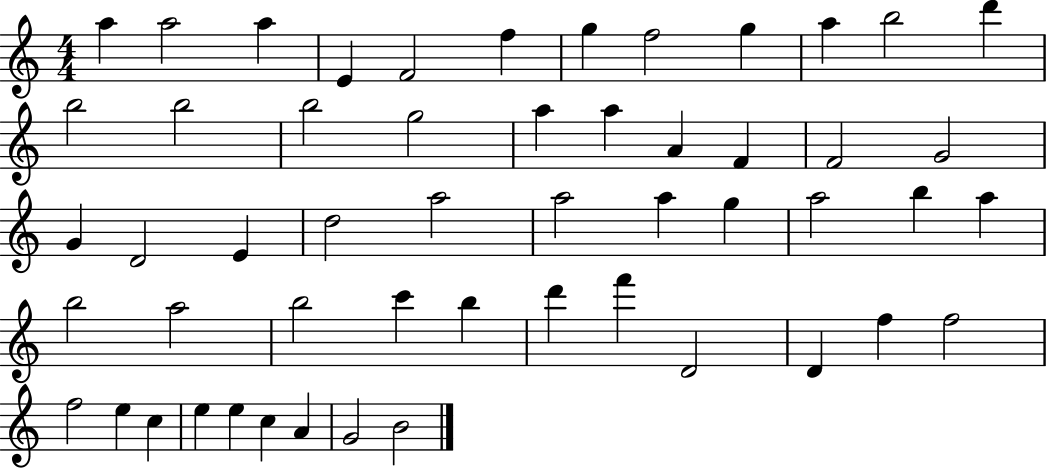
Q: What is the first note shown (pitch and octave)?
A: A5